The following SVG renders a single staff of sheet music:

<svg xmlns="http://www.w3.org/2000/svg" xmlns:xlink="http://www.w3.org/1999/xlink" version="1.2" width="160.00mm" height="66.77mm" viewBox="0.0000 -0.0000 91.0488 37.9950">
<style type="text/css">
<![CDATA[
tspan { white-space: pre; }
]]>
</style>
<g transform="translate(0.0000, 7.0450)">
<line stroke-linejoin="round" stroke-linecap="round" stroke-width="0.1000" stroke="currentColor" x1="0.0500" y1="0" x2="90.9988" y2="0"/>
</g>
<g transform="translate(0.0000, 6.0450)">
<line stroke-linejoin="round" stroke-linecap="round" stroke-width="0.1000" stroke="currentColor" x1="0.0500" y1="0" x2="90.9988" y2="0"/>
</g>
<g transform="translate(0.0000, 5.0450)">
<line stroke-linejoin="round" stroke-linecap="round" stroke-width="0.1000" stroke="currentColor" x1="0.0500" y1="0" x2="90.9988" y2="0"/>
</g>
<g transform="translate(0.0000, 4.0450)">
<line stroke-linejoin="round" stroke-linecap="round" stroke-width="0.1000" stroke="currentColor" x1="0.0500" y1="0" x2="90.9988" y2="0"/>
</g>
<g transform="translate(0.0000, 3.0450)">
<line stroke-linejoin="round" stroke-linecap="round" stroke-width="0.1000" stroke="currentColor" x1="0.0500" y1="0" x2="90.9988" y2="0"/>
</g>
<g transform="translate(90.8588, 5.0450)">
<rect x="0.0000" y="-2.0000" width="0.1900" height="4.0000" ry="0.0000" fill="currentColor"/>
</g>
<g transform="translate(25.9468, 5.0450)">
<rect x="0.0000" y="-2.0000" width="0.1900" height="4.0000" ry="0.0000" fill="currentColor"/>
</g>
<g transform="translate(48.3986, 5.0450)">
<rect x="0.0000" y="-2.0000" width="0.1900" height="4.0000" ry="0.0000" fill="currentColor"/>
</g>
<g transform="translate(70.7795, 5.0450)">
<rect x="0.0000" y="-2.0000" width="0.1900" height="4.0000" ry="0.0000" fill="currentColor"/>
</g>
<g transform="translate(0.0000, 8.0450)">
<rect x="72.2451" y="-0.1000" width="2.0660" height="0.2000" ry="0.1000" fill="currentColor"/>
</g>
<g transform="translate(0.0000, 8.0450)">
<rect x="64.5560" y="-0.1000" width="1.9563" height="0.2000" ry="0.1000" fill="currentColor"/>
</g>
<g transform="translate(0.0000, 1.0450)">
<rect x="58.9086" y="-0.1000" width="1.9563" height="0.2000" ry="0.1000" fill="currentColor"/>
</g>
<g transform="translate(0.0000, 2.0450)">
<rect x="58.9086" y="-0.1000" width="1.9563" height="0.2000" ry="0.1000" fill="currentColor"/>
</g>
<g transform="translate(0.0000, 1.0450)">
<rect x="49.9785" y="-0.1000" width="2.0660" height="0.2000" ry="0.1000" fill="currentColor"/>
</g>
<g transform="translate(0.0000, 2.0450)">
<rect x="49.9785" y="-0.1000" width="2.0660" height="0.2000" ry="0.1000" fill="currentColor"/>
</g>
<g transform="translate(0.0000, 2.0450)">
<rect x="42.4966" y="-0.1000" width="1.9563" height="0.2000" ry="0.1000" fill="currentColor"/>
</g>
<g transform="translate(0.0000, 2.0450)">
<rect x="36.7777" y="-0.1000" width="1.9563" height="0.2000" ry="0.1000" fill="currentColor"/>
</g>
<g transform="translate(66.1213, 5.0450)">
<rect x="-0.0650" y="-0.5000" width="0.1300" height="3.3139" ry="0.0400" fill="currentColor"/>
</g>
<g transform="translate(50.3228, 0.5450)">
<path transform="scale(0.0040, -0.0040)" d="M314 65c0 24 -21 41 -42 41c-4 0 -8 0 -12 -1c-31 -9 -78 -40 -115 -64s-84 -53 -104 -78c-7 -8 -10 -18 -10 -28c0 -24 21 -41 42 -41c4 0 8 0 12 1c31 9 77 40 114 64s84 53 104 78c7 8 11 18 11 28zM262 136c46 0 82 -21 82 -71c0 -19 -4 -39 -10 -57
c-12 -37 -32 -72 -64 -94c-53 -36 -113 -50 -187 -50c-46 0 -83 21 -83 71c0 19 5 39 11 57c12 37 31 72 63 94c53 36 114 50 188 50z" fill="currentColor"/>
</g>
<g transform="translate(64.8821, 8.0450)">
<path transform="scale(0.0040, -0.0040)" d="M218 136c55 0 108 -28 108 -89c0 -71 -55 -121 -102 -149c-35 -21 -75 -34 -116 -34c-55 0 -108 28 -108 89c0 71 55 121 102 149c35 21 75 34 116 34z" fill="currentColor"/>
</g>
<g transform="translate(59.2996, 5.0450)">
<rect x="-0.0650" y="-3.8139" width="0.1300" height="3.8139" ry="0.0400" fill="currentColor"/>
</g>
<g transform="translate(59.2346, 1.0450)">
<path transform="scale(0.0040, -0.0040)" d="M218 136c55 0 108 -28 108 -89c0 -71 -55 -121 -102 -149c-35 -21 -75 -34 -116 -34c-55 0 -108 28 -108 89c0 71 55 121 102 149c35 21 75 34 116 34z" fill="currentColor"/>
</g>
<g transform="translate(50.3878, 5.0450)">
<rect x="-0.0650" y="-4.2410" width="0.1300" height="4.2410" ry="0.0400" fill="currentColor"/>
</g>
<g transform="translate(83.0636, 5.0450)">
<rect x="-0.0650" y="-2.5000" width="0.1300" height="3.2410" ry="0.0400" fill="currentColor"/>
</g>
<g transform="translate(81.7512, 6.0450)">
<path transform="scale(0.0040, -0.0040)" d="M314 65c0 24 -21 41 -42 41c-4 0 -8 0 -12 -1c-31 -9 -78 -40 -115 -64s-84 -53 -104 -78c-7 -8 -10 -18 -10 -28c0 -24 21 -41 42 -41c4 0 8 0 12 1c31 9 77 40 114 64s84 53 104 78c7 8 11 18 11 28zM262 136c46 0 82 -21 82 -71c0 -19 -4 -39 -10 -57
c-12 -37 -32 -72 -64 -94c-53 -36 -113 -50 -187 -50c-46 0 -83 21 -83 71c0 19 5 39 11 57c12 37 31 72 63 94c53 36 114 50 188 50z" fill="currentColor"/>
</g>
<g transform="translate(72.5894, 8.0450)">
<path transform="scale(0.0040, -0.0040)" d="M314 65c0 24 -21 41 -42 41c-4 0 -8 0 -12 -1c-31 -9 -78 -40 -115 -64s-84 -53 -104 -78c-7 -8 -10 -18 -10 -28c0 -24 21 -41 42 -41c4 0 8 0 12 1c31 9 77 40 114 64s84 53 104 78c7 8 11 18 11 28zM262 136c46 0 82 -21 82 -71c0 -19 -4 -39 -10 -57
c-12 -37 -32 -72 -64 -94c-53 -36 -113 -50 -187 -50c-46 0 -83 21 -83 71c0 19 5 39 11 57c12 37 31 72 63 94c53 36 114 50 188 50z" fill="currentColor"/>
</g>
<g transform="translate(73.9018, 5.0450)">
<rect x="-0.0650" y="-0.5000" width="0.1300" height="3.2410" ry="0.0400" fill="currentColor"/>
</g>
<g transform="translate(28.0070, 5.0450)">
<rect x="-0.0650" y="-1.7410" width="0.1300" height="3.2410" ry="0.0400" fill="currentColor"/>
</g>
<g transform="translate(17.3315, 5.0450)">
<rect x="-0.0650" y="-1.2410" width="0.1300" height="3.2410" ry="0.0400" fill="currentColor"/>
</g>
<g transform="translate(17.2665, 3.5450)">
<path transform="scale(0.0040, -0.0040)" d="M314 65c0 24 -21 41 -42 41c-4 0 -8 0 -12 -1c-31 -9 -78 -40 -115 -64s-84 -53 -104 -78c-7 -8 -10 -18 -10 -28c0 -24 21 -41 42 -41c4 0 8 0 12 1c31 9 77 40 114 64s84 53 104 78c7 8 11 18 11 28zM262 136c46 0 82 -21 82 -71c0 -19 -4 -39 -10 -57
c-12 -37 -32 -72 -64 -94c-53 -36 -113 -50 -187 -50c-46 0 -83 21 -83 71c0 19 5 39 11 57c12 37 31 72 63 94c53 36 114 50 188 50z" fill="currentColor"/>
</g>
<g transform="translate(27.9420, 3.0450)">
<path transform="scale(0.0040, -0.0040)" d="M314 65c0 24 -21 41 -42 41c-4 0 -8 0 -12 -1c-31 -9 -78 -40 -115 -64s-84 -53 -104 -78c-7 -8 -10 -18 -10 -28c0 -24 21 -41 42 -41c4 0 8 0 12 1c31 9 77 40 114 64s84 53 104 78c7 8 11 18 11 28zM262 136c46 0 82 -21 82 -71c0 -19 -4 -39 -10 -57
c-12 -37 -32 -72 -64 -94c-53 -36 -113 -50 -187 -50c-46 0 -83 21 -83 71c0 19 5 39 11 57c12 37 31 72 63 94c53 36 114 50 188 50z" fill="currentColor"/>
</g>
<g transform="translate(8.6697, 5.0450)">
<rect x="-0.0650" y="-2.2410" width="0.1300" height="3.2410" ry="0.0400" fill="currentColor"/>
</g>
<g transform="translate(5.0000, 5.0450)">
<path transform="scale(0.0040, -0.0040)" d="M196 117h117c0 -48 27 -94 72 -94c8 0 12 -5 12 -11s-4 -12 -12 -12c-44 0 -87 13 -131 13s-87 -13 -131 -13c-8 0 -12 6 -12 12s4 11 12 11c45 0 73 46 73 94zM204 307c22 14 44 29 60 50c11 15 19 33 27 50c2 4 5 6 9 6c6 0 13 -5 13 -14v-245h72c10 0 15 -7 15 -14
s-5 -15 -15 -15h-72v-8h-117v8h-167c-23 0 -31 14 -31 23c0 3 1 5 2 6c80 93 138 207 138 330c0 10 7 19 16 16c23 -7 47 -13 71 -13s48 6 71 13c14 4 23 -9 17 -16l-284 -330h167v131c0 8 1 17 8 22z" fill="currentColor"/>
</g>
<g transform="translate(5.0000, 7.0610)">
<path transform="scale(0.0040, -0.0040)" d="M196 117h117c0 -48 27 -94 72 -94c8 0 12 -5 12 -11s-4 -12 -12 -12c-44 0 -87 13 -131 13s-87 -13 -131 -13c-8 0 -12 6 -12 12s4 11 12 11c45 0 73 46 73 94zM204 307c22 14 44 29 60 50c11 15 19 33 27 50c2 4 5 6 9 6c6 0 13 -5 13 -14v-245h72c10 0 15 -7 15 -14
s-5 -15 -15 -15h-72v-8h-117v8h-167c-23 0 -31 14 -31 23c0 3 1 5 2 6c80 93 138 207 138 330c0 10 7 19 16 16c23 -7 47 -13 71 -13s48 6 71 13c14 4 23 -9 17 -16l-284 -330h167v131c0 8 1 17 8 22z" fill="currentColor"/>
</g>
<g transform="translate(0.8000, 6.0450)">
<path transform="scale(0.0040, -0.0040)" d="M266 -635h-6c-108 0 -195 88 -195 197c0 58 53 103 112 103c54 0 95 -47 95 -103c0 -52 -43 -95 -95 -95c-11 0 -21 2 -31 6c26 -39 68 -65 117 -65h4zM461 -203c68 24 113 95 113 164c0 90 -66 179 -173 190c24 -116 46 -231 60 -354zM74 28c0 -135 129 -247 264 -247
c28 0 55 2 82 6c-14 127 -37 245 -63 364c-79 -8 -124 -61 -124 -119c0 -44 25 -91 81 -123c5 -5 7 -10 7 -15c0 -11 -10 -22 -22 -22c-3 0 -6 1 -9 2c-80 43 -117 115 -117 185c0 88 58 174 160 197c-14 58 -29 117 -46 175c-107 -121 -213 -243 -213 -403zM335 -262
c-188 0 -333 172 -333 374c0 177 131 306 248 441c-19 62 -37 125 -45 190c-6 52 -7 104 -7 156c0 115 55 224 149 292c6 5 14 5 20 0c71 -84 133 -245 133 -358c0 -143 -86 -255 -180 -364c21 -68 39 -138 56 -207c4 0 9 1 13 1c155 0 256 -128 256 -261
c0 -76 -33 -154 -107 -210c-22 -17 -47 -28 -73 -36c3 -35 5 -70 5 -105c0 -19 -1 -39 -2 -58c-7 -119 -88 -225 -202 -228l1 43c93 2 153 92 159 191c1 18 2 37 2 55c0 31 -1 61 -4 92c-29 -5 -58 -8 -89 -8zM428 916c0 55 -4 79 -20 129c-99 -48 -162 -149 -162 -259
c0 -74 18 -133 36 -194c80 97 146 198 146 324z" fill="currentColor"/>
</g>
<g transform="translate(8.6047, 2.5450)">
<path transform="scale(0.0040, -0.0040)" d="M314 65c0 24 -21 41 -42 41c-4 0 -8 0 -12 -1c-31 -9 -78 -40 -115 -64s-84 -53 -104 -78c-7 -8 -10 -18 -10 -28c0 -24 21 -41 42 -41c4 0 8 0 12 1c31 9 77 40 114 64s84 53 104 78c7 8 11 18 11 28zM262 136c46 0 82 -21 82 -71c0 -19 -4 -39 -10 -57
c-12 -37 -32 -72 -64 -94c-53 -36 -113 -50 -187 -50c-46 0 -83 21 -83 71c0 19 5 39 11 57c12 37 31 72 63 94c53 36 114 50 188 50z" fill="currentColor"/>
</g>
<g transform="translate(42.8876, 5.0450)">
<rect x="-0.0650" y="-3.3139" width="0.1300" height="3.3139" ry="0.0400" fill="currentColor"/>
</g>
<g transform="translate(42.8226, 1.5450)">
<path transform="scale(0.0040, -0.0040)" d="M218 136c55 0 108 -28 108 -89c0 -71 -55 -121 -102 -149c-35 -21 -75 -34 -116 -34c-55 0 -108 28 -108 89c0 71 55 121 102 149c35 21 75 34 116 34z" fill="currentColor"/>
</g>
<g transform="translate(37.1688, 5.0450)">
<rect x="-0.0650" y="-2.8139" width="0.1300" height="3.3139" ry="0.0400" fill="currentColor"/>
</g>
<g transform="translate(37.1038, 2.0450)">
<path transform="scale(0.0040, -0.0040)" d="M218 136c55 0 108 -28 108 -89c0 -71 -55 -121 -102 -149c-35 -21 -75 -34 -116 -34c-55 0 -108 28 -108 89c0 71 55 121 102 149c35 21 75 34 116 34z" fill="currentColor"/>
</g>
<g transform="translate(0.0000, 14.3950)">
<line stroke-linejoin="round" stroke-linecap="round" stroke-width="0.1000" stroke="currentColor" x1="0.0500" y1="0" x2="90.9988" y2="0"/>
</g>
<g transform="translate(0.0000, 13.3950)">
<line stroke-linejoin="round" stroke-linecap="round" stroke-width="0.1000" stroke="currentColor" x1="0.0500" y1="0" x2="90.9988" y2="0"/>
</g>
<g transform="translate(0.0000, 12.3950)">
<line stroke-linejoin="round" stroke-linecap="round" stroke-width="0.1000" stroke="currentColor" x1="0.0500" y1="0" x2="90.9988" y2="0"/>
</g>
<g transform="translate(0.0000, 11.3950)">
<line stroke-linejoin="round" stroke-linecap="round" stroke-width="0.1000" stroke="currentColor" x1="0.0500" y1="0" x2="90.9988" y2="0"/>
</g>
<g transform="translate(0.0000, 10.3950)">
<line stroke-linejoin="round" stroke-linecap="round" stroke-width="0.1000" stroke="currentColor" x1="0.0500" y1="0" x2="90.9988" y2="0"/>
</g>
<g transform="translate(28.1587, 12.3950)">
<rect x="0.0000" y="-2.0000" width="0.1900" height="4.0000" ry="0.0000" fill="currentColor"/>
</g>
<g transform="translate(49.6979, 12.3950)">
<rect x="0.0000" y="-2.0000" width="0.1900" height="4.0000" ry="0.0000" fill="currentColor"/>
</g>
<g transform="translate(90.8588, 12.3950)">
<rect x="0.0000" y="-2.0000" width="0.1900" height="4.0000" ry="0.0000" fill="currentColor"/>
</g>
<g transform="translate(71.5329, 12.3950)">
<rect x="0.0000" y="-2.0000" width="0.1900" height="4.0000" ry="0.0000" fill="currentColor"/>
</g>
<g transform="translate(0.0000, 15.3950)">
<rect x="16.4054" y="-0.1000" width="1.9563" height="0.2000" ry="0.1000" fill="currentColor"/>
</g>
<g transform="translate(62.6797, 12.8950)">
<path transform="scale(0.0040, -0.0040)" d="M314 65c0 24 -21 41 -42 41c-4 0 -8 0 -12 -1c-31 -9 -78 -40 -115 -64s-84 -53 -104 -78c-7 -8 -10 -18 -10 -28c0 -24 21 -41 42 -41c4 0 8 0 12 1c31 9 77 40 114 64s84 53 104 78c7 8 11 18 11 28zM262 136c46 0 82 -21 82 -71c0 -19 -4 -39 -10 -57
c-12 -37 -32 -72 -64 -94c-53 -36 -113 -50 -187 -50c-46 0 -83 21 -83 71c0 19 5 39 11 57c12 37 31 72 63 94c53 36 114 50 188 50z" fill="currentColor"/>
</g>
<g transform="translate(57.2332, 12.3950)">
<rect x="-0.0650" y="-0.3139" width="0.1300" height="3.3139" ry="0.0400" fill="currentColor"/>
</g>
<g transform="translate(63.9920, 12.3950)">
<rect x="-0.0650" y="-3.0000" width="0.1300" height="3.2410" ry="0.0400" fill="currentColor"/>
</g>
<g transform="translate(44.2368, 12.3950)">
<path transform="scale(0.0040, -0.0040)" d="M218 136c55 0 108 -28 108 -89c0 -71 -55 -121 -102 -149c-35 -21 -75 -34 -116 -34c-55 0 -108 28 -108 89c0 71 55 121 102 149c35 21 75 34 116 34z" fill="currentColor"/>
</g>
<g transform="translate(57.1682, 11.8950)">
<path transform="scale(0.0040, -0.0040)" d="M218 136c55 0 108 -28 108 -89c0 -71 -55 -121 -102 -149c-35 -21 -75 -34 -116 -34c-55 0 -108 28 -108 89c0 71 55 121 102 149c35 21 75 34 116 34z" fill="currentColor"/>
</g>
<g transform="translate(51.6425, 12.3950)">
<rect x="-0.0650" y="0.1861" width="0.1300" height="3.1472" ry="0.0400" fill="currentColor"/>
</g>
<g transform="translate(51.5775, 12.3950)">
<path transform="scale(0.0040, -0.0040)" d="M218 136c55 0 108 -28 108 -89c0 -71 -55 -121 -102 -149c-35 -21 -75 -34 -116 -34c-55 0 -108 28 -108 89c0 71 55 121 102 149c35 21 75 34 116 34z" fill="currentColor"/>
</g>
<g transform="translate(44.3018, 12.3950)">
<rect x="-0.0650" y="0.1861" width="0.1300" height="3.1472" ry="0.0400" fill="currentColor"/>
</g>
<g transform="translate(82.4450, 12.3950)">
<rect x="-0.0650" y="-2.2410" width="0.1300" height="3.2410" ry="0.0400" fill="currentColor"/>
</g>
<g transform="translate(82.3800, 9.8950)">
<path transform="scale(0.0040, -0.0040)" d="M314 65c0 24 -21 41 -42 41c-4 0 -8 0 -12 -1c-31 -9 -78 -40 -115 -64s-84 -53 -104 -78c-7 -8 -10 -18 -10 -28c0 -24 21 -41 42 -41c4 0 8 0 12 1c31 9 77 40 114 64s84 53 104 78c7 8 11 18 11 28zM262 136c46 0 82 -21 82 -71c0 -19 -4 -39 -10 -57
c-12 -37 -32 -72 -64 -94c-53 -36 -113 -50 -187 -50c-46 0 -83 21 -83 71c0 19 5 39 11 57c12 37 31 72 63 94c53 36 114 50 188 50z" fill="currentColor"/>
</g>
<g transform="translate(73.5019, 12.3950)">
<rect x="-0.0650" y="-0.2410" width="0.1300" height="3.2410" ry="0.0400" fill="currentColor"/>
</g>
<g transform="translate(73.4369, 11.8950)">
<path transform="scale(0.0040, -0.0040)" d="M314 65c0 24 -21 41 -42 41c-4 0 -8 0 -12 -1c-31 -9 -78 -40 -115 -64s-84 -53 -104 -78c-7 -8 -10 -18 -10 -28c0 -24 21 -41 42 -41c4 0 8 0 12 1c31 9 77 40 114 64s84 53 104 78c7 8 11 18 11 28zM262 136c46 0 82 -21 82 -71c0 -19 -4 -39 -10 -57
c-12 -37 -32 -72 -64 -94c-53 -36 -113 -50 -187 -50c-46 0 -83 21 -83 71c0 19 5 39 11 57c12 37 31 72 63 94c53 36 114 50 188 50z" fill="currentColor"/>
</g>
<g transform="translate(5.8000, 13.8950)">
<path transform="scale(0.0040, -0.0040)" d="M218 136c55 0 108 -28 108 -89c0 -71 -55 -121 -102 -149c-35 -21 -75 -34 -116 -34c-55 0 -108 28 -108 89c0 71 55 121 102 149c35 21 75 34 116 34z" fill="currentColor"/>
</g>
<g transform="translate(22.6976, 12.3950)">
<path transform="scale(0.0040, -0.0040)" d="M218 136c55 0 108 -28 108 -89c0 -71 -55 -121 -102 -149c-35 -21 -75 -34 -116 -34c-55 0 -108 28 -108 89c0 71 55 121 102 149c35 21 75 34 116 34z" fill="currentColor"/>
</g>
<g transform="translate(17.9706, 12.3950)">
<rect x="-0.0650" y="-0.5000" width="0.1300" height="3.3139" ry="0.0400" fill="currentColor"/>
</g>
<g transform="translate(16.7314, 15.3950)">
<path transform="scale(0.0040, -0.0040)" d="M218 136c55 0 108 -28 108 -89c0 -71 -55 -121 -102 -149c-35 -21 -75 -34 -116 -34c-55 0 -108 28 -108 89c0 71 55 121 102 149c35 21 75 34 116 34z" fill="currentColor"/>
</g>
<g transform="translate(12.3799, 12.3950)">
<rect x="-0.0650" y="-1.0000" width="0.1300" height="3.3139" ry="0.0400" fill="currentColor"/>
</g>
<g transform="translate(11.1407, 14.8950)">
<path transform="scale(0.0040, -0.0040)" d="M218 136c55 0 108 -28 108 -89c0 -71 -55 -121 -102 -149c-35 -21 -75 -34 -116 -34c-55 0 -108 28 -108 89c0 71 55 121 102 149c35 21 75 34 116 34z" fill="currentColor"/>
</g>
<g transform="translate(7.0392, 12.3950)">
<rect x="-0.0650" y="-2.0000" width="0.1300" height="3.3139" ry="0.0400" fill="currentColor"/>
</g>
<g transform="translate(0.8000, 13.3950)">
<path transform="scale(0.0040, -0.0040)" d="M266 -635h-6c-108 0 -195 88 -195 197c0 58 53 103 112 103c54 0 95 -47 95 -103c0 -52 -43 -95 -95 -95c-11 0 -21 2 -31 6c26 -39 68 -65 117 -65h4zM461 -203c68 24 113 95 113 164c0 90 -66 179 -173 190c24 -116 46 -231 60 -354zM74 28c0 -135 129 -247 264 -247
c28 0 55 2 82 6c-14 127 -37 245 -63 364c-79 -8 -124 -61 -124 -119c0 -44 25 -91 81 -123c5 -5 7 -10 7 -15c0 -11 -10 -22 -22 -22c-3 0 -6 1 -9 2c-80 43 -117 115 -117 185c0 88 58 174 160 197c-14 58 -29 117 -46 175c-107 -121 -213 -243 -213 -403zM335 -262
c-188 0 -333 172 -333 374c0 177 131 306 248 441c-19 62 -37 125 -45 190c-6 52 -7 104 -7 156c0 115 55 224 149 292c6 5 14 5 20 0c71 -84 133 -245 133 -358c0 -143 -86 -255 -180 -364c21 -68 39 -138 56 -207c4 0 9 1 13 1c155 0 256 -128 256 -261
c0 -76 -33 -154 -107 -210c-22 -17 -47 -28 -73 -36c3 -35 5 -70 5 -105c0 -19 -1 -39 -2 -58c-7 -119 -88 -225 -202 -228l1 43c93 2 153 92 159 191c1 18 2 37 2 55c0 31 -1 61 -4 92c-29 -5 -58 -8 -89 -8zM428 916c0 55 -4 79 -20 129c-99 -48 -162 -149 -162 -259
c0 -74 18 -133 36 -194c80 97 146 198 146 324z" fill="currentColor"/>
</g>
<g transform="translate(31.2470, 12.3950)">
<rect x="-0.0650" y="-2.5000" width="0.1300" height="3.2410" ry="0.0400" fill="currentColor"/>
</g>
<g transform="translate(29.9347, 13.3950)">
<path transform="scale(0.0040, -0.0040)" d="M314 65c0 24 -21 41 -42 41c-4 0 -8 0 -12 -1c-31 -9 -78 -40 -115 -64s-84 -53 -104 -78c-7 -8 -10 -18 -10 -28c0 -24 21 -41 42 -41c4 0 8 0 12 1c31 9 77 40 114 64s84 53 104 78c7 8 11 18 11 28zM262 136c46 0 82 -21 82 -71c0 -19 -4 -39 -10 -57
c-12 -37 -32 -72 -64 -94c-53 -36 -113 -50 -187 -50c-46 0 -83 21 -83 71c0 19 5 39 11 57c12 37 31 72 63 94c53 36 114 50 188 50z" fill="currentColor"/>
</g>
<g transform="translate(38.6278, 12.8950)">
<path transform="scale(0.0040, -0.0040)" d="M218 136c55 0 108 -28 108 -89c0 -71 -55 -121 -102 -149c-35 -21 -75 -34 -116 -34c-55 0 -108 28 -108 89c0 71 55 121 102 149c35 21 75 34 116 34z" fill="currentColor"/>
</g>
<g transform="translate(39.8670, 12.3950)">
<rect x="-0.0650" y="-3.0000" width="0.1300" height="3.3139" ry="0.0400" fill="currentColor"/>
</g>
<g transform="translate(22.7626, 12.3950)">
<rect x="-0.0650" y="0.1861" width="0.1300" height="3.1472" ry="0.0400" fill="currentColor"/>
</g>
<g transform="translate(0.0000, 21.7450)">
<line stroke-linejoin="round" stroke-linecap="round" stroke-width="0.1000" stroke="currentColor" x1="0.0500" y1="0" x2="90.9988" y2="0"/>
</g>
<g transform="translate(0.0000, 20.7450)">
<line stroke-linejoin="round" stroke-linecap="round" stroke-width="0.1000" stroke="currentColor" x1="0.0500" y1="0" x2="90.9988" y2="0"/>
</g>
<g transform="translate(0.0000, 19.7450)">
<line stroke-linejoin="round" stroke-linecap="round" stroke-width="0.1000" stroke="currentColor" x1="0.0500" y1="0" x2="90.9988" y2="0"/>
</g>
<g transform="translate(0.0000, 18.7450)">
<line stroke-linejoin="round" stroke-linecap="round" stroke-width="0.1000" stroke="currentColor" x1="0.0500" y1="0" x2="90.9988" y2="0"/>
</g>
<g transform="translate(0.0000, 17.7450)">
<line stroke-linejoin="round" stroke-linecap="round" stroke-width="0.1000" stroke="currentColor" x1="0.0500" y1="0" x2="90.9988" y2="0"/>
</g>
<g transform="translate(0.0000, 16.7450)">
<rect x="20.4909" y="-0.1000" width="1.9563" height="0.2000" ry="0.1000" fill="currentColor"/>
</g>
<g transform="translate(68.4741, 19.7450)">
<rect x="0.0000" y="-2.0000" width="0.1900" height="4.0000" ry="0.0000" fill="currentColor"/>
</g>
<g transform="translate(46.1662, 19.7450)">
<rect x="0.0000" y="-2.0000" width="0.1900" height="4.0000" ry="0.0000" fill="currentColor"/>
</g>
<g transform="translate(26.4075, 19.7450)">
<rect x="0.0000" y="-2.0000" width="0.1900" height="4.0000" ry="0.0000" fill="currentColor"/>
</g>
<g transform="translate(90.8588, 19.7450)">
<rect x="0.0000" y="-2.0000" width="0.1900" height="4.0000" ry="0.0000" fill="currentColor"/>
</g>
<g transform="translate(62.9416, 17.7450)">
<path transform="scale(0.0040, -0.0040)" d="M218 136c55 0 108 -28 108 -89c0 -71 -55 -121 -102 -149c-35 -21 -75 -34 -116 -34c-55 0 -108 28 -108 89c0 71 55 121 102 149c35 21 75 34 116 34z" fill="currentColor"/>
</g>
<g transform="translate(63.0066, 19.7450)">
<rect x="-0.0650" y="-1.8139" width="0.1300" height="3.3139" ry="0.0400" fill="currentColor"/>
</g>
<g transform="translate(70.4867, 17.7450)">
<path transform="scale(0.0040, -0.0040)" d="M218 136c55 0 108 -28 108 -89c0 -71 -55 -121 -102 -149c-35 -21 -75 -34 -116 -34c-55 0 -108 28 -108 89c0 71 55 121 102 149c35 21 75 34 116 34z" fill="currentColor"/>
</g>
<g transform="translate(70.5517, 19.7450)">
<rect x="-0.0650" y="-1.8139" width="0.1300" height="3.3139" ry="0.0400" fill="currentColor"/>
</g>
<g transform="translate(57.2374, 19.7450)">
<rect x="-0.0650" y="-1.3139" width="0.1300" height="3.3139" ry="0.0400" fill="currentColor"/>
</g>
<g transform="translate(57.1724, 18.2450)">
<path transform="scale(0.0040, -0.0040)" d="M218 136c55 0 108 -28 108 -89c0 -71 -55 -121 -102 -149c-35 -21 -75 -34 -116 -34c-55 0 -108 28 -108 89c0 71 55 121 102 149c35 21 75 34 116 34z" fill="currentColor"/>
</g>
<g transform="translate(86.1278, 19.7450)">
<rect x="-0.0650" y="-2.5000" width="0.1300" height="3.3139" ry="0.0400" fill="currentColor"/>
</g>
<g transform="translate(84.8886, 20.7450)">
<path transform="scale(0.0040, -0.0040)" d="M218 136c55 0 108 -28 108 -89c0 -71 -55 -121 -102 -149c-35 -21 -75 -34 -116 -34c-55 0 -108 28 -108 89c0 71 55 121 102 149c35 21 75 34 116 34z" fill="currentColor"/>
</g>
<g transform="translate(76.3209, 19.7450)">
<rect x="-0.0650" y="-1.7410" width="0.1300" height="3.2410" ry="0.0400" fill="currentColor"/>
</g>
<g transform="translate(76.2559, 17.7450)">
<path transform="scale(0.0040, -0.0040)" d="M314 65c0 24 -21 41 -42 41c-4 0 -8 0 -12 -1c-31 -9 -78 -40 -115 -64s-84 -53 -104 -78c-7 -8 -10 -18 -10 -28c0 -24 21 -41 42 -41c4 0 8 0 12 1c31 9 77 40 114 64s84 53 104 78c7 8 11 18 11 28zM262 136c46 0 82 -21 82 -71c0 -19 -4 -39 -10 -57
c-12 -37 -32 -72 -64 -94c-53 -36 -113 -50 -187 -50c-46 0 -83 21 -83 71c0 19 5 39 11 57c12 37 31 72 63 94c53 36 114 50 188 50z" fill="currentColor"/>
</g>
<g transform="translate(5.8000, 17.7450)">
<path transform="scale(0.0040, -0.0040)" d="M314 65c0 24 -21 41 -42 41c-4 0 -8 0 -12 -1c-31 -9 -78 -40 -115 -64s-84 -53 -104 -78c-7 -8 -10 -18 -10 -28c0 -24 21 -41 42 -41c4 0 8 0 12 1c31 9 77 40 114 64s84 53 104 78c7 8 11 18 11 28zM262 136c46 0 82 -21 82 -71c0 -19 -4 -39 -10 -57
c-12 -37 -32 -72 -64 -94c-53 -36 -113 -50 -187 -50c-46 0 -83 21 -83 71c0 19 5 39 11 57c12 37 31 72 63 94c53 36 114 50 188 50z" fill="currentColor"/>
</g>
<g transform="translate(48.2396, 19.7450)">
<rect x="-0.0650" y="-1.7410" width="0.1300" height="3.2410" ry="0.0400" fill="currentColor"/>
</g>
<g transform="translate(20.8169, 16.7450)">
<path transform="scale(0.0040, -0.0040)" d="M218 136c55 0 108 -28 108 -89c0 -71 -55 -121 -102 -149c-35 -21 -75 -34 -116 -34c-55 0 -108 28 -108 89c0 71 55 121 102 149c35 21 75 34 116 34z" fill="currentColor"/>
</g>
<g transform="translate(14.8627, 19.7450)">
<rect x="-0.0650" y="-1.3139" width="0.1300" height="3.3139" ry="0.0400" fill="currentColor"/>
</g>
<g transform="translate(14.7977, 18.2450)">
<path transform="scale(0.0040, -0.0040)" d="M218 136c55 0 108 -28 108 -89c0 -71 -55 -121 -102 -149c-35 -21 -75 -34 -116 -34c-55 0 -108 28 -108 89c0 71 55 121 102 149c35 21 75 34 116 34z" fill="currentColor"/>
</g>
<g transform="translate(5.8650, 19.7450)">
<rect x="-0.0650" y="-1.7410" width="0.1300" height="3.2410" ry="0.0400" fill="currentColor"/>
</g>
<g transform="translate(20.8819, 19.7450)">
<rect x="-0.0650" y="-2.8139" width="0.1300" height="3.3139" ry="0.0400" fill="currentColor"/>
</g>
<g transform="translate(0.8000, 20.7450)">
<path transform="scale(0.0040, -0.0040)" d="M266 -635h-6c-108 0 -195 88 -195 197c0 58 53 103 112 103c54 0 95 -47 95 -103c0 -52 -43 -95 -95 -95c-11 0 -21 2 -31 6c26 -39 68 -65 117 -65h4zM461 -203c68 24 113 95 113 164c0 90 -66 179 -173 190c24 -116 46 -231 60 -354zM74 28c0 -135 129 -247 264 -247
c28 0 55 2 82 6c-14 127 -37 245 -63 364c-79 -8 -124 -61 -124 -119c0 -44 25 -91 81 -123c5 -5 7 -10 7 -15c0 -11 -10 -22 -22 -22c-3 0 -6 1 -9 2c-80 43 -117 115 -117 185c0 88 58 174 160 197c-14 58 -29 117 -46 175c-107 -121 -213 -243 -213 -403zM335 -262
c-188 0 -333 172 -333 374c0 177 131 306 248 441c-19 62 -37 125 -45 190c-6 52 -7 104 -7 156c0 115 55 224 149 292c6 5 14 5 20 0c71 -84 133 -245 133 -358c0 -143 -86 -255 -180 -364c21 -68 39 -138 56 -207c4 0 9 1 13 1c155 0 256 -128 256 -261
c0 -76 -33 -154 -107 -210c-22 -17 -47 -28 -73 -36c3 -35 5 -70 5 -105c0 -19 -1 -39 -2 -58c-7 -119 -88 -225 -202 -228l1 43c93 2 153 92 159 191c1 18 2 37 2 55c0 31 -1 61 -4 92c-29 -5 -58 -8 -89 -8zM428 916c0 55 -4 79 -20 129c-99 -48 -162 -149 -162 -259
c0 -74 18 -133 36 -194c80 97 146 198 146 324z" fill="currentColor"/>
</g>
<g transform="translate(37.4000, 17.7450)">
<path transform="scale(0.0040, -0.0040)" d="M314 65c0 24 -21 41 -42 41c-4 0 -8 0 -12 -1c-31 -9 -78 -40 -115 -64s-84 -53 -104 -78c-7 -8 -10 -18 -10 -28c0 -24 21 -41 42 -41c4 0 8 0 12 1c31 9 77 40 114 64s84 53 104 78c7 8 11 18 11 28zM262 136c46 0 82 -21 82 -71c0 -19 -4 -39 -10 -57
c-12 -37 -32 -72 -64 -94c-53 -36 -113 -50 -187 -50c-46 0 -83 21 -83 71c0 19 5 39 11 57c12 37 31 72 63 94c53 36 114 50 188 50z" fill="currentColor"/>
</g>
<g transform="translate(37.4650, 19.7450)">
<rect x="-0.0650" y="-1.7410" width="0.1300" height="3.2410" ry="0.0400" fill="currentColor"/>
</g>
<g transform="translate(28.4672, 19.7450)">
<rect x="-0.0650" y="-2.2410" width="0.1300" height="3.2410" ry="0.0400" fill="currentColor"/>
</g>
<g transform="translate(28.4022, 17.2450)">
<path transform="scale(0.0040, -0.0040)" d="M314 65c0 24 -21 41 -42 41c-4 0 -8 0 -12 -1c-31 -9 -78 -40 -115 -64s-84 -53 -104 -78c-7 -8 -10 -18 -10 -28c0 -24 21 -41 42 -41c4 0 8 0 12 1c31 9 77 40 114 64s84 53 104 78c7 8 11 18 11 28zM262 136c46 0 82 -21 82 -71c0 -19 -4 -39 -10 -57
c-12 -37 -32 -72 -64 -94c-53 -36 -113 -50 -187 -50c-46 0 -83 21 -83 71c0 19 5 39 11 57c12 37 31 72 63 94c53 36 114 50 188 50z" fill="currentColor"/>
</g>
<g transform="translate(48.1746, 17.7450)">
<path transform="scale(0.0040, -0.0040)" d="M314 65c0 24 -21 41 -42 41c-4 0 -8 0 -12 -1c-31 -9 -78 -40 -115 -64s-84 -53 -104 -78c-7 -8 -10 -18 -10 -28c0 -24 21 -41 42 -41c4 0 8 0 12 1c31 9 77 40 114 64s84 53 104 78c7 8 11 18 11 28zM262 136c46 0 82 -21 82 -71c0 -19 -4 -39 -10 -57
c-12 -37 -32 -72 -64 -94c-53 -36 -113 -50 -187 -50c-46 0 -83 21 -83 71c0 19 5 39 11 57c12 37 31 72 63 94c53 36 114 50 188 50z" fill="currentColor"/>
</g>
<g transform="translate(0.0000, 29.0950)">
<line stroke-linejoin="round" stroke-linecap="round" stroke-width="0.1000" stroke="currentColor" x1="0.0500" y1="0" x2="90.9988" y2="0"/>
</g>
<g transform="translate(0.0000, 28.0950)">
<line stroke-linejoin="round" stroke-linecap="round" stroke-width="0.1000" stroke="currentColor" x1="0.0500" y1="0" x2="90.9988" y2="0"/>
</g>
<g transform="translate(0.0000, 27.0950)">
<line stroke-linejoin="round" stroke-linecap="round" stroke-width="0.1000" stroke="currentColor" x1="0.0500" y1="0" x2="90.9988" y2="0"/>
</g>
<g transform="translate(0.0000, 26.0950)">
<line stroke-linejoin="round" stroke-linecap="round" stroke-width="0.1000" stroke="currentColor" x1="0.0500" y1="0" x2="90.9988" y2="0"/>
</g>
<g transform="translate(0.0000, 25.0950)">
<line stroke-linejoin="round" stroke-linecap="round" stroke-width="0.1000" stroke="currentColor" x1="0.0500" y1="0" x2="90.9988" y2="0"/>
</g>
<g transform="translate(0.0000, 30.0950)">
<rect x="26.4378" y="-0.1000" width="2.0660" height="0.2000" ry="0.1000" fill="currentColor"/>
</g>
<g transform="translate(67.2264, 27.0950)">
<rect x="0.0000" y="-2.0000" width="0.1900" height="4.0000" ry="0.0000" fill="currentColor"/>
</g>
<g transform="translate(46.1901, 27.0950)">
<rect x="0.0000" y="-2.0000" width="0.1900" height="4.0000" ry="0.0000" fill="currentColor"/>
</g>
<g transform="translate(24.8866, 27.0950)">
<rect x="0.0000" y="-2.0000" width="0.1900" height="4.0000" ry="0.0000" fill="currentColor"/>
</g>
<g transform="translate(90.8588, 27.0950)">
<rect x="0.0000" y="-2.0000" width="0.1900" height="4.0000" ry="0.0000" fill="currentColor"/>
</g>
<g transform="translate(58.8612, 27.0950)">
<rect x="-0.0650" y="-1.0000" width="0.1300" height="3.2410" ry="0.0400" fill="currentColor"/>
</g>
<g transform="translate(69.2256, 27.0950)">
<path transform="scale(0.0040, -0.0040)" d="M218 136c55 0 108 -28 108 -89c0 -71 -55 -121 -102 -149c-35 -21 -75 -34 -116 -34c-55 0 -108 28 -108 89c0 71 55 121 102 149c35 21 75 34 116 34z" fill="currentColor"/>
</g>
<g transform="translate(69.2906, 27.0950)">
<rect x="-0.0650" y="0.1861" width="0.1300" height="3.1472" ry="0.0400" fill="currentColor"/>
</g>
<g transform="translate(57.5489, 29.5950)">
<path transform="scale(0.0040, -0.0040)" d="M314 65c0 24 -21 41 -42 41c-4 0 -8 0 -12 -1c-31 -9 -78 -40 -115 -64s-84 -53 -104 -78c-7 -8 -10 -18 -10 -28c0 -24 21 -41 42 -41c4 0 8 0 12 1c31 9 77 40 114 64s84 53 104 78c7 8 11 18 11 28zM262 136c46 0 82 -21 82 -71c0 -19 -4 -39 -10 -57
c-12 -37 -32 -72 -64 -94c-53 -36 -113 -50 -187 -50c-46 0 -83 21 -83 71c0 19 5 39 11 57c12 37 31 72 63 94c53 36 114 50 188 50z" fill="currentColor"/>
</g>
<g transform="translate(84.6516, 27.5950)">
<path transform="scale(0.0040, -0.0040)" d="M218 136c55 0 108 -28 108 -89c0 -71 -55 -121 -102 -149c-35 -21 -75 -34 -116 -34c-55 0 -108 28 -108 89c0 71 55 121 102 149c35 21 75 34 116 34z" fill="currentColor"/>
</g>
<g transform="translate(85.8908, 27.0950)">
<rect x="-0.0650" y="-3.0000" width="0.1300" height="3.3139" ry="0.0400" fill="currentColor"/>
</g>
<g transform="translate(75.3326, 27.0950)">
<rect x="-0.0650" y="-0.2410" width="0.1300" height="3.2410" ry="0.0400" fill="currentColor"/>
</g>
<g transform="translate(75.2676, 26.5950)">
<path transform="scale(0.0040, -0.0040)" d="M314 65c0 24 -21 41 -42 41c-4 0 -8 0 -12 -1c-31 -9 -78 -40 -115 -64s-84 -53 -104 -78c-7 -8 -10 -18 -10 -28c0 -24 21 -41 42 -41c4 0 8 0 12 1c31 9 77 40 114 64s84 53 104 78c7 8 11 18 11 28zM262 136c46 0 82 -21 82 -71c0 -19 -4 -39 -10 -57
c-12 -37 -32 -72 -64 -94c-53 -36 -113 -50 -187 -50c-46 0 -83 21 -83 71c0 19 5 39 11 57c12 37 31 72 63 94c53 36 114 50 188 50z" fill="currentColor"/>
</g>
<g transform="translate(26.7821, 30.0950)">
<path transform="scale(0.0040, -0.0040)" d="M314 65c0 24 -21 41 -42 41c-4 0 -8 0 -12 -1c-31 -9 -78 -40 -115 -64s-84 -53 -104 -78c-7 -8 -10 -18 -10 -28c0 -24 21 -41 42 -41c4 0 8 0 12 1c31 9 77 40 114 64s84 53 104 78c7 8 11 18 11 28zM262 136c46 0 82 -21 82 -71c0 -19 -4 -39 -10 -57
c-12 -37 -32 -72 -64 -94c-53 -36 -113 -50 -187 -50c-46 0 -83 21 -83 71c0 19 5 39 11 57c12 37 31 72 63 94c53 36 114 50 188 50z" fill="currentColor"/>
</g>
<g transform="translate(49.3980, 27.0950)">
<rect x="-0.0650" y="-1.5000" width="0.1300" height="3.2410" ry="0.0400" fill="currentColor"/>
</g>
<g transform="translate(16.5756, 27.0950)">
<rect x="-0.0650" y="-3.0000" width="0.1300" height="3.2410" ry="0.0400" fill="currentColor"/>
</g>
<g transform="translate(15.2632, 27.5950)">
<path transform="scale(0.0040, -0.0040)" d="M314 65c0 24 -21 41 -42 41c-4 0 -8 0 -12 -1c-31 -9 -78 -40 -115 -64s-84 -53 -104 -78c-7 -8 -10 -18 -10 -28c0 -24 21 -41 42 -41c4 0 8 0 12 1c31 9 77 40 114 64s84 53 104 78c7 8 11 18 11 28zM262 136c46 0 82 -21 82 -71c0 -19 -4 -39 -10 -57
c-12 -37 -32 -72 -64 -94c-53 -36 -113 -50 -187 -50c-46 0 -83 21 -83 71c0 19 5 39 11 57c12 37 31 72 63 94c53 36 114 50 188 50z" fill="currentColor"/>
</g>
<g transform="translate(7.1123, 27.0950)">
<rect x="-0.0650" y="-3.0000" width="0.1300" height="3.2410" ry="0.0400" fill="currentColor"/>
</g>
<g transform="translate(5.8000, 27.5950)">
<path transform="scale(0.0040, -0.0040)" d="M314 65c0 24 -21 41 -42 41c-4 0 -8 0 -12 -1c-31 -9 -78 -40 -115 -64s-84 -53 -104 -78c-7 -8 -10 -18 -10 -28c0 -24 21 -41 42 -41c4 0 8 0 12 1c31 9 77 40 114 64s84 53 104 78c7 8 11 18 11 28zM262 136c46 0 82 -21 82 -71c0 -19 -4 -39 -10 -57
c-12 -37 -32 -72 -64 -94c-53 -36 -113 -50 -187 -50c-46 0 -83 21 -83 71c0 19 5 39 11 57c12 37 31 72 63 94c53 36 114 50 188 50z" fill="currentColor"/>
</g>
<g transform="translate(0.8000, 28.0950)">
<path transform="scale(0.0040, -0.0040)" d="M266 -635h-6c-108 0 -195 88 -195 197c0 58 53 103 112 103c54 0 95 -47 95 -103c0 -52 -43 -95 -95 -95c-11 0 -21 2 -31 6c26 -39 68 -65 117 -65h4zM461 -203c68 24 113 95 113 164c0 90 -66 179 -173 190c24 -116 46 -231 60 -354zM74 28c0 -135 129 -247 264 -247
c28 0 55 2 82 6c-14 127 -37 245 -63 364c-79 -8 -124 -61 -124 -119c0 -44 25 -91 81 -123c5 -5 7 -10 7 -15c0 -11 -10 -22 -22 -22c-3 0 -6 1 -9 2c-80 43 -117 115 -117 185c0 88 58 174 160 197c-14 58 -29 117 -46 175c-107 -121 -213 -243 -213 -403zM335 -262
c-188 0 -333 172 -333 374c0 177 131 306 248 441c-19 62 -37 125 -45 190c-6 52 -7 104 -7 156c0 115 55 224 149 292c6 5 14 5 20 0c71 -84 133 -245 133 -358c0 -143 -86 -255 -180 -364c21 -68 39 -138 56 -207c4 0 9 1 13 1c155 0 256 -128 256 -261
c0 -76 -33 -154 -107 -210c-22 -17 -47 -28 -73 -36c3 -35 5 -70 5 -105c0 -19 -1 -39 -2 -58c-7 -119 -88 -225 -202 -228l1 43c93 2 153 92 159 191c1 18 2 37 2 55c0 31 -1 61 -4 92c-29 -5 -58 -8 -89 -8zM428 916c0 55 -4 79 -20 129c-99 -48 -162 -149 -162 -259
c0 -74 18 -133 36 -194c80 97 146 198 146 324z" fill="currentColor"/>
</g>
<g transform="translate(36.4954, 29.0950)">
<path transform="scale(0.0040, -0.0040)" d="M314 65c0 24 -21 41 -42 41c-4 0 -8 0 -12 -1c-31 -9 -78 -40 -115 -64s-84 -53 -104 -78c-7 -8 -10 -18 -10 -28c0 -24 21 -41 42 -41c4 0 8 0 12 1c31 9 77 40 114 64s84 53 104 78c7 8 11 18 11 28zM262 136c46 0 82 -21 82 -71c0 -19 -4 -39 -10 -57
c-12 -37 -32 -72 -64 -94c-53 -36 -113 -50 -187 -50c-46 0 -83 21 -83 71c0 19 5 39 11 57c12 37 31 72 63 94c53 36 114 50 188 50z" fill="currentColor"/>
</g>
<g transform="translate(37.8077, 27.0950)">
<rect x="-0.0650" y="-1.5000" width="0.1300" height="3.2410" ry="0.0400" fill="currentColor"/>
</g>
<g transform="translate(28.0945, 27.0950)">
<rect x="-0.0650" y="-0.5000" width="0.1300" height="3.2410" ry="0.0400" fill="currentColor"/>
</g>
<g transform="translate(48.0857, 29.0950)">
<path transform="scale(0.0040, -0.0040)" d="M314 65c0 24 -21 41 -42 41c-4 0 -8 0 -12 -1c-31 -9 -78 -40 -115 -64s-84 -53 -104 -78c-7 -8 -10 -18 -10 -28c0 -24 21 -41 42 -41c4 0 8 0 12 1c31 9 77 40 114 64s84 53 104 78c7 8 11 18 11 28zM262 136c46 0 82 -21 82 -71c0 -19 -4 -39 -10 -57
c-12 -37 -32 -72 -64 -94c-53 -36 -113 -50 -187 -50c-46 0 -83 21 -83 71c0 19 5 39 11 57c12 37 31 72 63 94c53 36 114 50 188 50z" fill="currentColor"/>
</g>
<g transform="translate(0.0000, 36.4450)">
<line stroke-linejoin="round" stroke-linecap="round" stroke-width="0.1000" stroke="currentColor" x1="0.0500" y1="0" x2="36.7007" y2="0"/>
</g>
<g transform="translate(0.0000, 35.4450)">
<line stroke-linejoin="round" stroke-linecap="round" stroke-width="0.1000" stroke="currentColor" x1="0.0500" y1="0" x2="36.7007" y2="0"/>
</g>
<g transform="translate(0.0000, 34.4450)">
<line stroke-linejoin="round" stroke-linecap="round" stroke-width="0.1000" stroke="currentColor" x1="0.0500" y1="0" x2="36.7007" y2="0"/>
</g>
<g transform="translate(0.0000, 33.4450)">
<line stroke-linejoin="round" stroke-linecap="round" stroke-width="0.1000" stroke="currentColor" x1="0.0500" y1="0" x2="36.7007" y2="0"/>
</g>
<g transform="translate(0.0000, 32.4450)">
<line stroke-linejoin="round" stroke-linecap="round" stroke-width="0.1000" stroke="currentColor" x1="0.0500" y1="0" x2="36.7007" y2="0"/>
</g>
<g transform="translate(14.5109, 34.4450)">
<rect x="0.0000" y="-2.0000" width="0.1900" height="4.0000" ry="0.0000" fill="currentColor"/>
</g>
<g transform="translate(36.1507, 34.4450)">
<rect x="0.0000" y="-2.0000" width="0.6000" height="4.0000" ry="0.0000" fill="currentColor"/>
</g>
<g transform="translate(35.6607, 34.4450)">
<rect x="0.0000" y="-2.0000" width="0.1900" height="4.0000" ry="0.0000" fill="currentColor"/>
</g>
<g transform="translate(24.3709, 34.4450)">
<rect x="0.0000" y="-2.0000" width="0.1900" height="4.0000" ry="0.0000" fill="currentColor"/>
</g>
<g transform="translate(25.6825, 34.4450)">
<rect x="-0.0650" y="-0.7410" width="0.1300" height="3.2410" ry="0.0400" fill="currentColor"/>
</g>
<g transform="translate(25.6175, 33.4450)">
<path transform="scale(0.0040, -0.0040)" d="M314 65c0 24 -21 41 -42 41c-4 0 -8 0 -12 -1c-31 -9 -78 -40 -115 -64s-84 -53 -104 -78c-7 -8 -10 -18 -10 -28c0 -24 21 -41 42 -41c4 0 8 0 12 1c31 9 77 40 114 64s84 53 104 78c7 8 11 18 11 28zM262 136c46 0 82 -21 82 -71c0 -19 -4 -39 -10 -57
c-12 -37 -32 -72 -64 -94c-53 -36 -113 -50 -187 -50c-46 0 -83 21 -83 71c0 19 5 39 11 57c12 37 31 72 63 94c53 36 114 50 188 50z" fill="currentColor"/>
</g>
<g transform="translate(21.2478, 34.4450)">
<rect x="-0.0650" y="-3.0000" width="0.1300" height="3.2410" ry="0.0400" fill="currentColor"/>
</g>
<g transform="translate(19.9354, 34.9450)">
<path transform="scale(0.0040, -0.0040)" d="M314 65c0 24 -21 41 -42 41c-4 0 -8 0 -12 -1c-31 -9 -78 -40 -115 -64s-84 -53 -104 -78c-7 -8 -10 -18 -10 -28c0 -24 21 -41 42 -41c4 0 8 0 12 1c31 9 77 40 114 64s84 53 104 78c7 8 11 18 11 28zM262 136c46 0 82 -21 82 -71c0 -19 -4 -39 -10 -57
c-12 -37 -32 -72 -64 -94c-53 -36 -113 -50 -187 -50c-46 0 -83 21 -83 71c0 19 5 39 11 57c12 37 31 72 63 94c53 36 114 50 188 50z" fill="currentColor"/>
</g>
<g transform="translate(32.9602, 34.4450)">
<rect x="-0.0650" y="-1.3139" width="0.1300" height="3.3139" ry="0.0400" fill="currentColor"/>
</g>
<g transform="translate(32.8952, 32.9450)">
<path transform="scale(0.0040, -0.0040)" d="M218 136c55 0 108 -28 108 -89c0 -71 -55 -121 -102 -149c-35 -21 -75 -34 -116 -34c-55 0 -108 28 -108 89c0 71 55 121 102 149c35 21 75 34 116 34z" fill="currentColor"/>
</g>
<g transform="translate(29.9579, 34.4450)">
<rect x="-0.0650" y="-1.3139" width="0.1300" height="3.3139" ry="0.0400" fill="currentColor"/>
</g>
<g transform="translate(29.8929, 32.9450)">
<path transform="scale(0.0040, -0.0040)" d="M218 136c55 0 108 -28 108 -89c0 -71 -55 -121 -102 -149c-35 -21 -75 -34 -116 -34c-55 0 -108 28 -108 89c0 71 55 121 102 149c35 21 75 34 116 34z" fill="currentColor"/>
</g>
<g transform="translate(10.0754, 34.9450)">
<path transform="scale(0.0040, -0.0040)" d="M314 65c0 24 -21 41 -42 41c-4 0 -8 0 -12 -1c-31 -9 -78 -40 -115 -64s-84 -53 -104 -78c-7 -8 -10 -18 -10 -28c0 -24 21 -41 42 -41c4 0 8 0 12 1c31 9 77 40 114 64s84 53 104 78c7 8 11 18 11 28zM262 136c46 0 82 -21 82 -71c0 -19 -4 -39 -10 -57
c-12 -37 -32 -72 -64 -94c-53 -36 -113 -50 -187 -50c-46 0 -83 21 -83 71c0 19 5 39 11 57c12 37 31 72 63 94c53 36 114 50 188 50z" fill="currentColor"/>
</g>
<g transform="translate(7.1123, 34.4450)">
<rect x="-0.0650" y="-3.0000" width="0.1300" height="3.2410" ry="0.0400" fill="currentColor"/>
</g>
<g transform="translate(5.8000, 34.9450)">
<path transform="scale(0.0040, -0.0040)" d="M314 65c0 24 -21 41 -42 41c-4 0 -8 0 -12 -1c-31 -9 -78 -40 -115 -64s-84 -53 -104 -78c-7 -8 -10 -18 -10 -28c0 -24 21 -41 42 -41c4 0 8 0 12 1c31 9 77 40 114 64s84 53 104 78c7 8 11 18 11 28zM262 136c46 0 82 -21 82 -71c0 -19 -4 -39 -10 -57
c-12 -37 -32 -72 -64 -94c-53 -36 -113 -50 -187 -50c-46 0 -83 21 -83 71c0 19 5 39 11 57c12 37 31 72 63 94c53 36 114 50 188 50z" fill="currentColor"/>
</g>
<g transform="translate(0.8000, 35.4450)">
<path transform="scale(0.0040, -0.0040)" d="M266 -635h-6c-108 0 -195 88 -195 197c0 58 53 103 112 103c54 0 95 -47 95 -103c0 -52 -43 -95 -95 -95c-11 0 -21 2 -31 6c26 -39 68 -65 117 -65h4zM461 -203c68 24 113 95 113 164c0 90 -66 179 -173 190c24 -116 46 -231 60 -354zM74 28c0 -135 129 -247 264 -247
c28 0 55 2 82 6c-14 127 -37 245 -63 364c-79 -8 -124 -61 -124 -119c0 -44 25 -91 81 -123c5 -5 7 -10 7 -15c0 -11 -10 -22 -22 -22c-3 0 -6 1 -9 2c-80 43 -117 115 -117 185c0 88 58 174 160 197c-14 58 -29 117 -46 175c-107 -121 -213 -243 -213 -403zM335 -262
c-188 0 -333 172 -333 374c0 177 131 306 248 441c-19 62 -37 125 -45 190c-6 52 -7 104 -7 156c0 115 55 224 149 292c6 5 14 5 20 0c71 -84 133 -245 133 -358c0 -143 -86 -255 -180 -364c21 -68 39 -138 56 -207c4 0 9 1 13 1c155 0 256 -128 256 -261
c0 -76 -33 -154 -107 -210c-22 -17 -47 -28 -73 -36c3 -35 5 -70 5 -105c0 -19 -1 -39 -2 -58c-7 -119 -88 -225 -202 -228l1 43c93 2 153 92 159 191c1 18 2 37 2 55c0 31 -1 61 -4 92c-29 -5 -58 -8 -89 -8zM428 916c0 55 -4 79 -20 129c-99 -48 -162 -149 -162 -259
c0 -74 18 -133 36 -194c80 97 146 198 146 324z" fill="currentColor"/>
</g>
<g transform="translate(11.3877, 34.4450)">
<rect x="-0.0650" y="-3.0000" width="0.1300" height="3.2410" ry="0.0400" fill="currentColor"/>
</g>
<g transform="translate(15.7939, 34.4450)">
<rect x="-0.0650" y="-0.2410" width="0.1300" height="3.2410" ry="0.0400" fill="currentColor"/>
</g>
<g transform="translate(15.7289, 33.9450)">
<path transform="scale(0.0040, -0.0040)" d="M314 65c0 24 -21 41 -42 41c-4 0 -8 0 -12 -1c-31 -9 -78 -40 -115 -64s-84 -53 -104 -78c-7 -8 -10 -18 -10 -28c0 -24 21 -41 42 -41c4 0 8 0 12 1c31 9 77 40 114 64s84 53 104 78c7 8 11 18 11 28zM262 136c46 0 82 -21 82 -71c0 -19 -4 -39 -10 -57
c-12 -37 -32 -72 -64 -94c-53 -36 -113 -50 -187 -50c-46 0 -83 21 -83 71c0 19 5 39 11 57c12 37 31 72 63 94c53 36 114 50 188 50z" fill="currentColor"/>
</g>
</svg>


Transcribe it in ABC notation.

X:1
T:
M:4/4
L:1/8
K:C
g4 e4 | f4 a2 b2 | d'4 c'2 C2 | C4 G4 |
F2 D2 C2 B2 | G4 A2 B2 | B2 c2 A4 | c4 g4 |
f4 e2 a2 | g4 f4 | f4 e2 f2 | f2 f4 G2 |
A4 A4 | C4 E4 | E4 D4 | B2 c4 A2 |
A4 A4 | c4 A4 | d4 e2 e2 |]